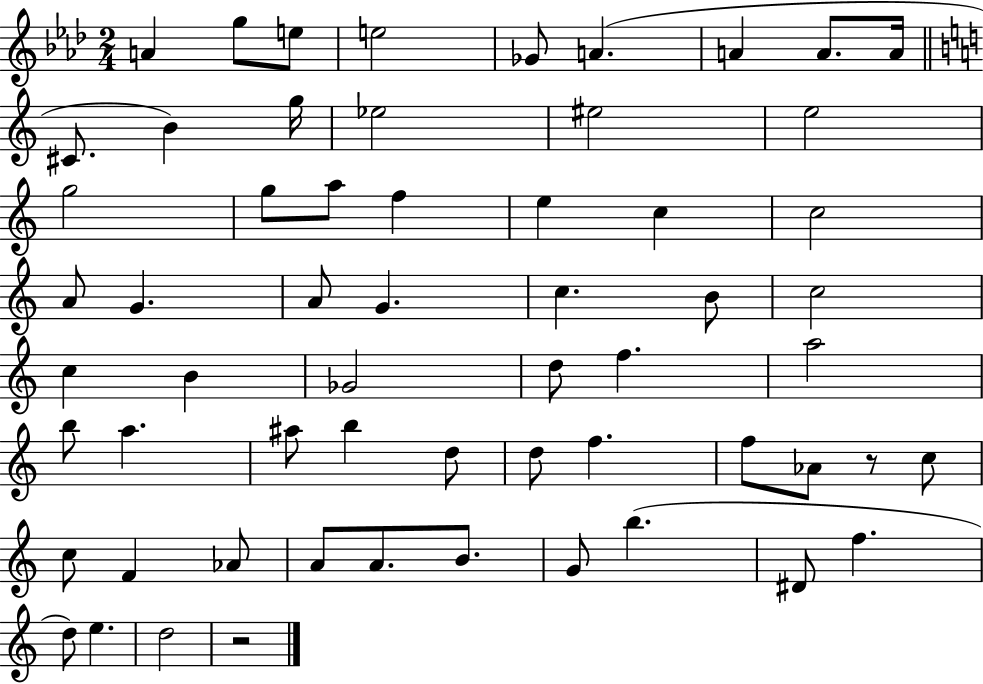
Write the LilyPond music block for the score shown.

{
  \clef treble
  \numericTimeSignature
  \time 2/4
  \key aes \major
  a'4 g''8 e''8 | e''2 | ges'8 a'4.( | a'4 a'8. a'16 | \break \bar "||" \break \key c \major cis'8. b'4) g''16 | ees''2 | eis''2 | e''2 | \break g''2 | g''8 a''8 f''4 | e''4 c''4 | c''2 | \break a'8 g'4. | a'8 g'4. | c''4. b'8 | c''2 | \break c''4 b'4 | ges'2 | d''8 f''4. | a''2 | \break b''8 a''4. | ais''8 b''4 d''8 | d''8 f''4. | f''8 aes'8 r8 c''8 | \break c''8 f'4 aes'8 | a'8 a'8. b'8. | g'8 b''4.( | dis'8 f''4. | \break d''8) e''4. | d''2 | r2 | \bar "|."
}